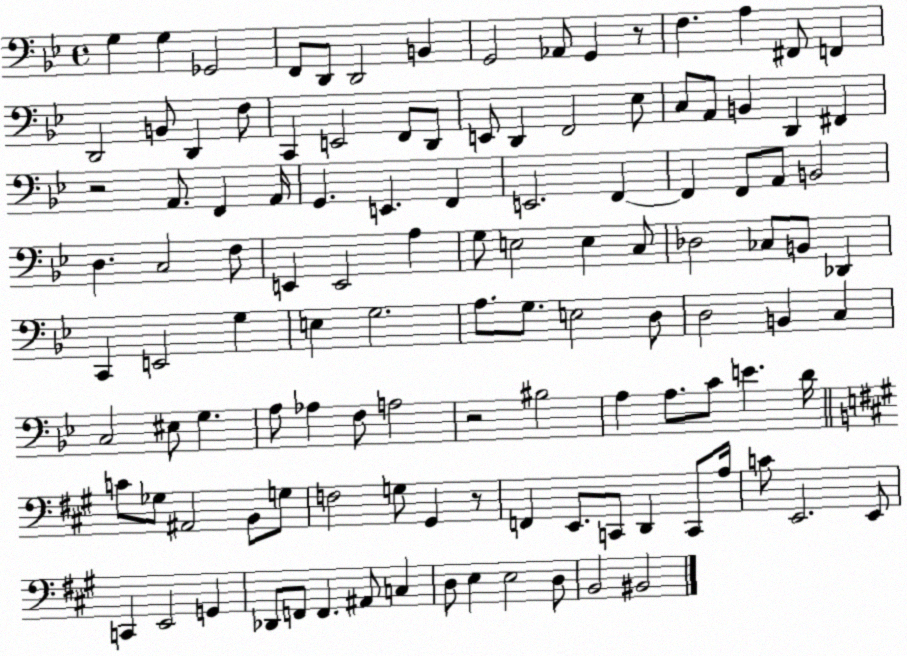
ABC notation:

X:1
T:
M:C
L:1/8
K:Bb clef=bass
G,2 G,2 _G,,4 | F,, D,, D,,4 =B,,2 | G,,4 _A,, G,,2 z | F,3 A,2 ^F,, =F,,2 |
D,,4 =B,, D,,2 F, | C,,2 =E,,4 F,, D,, | =E,, D,,2 F,,4 _E, | C, A,, =B,,2 D,,2 ^F,,2 |
z4 A,,3/2 F,,2 A,,/2 | G,,3 =E,,3 F,,2 | =E,,6 F,,2- | F,,2 F,, A,, =B,,4 |
D,3 C,4 F, | =E,,2 =E,,4 A,2 | G, =E,4 =E,2 C, | _D,4 _C, =B,, _D,,2 |
C,,2 =E,,4 G,2 | =E,2 G,6 | A,3/2 G,3/2 =E,4 D, | D,4 =B,,2 C,2 |
C,4 ^E, G,3 | A, _A,2 F, =A,4 | z4 ^B,4 | A,2 A,3/2 C =E3 D/2 ||
K:A clef=bass
=C _G, ^A,,4 B,, =G, | =F,4 =G, ^G,,2 z | =F,,2 E,,3/2 =C,, D,,2 =C,, A,/2 | =C E,,6 E,, |
=C,,2 E,,4 =G,,2 | _D,, =F,, =F,,3 ^A,, =C,2 | D, E,2 E,4 D, | B,,4 ^B,,4 |]